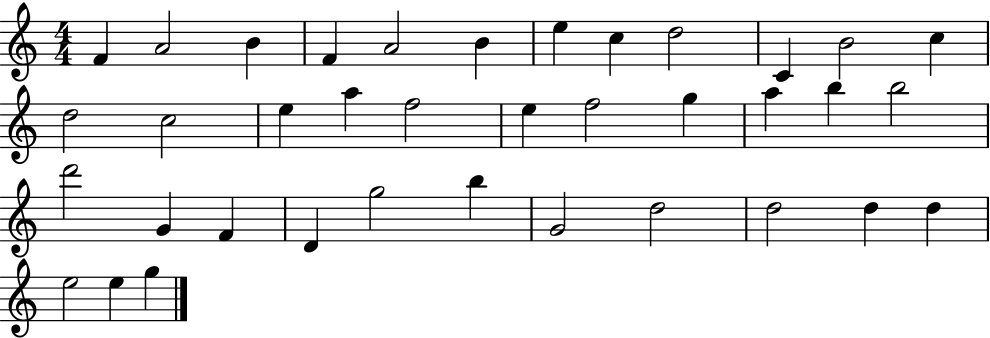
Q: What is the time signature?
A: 4/4